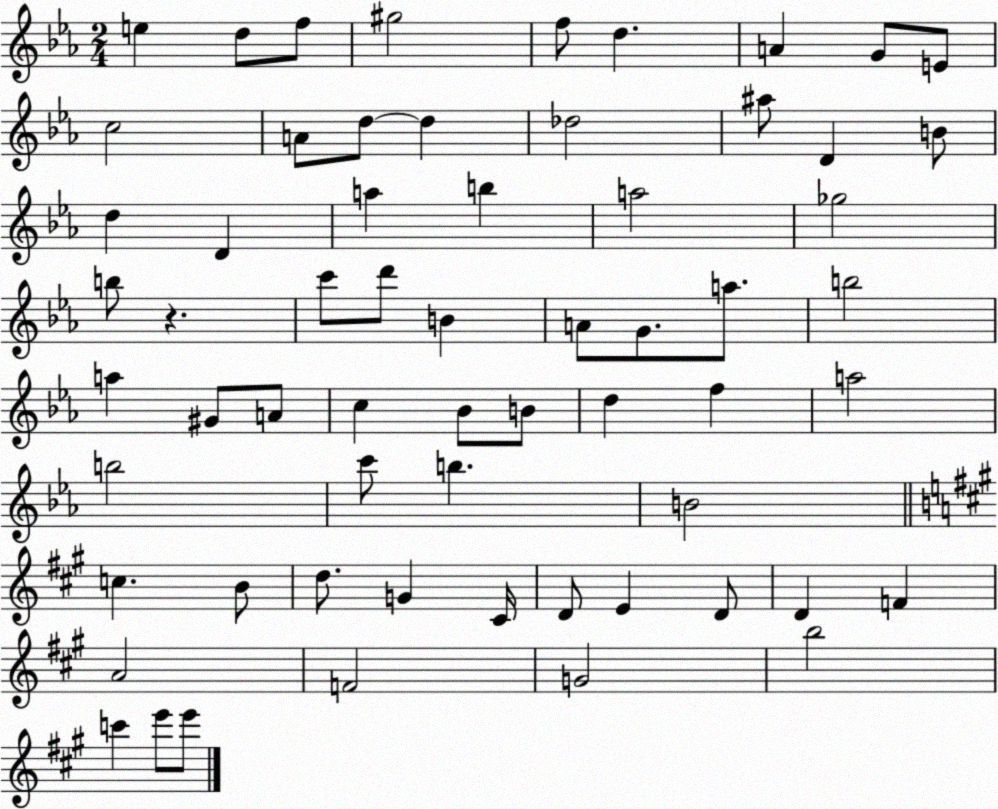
X:1
T:
M:2/4
L:1/8
K:Eb
=e2 d f | ^g4 | f d3 | =A2 G =E |
c4 | =A d- d2 | _d4 | ^a D2 =B |
d2 D2 | =a2 =b2 | =a4 | _g4 |
=b z3 | c' d' =B2 | =A G3/2 =a3/2 | =b4 |
=a2 ^G =A | c2 B =B | d2 f2 | =a4 |
=b4 | c' =b3 | =B4 ||
K:A
=c3 B | d3/2 =G2 C/2 | D E2 D | D2 =F2 |
A4 | =F4 | =G4 | b4 |
=c'2 e' e' |]